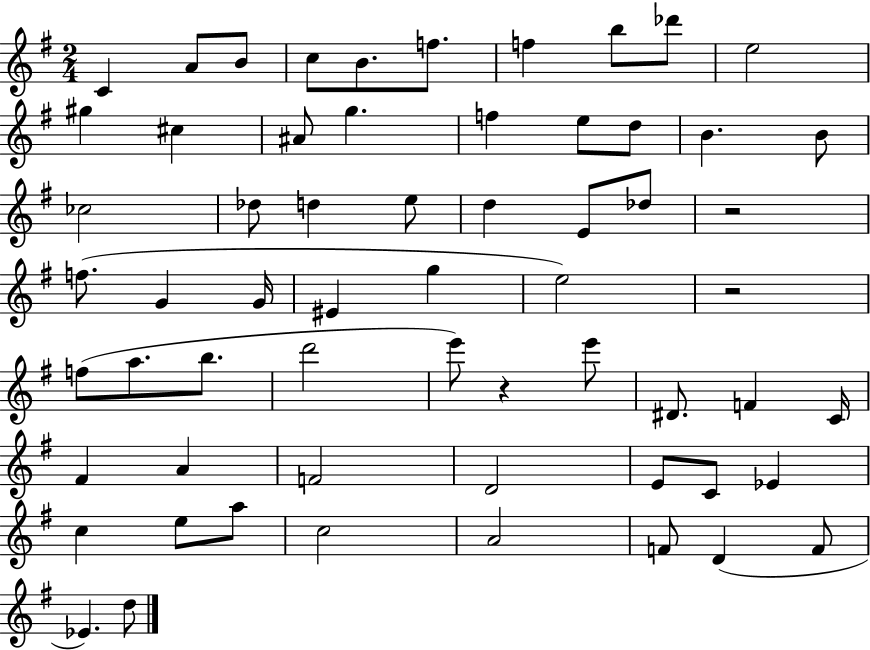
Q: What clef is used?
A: treble